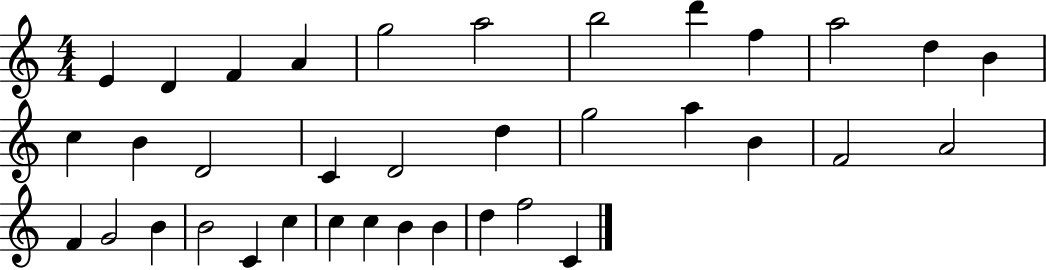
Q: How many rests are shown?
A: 0